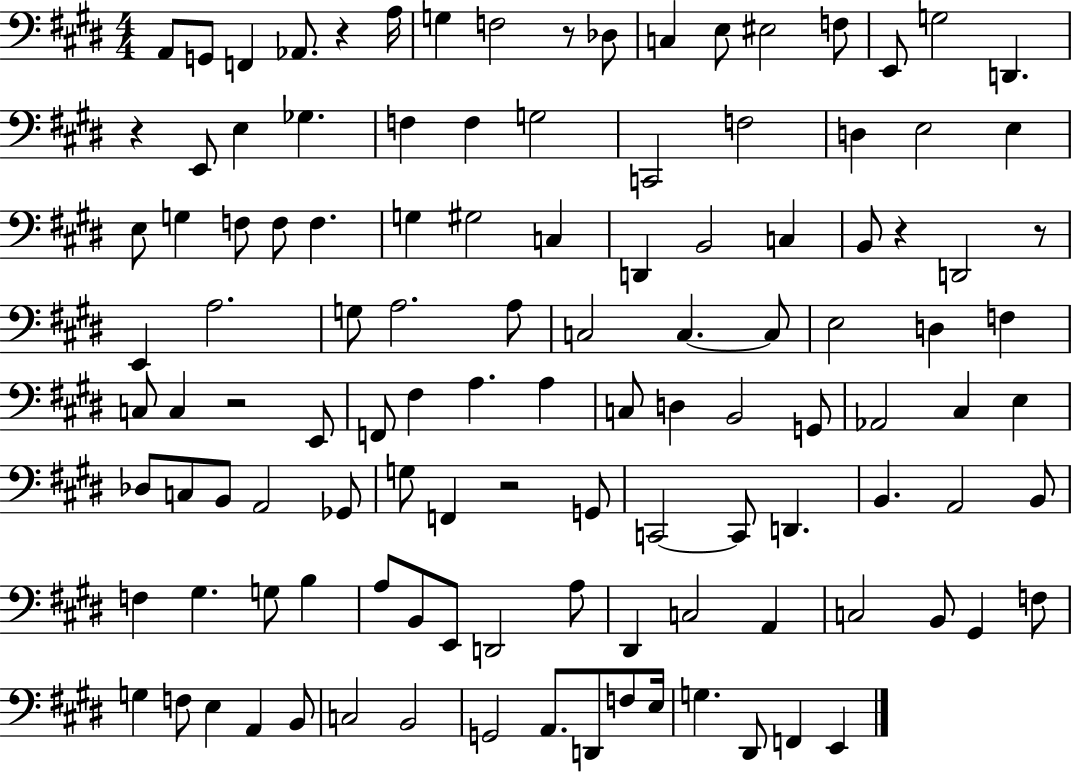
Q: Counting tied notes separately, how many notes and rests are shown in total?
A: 117